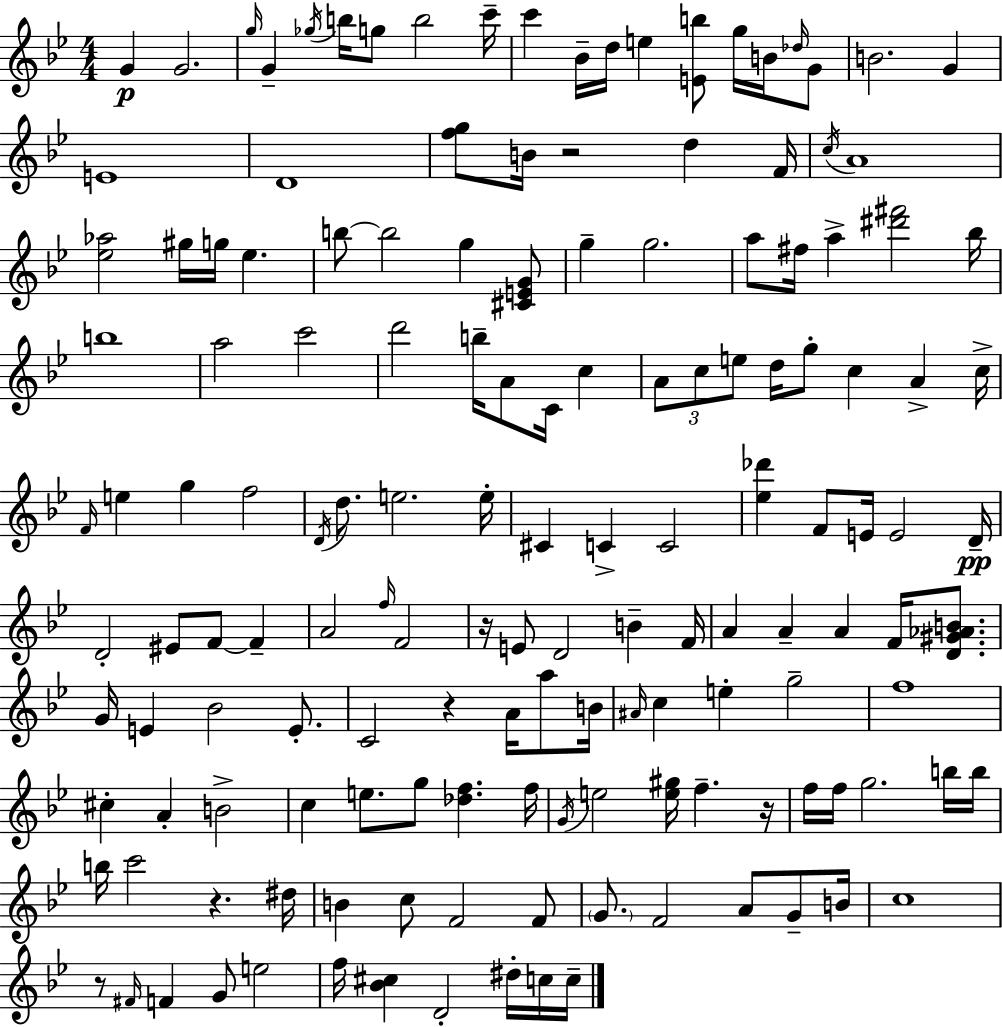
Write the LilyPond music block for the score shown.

{
  \clef treble
  \numericTimeSignature
  \time 4/4
  \key g \minor
  g'4\p g'2. | \grace { g''16 } g'4-- \acciaccatura { ges''16 } b''16 g''8 b''2 c'''16-- | c'''4 bes'16-- d''16 e''4 <e' b''>8 g''16 b'16 \grace { des''16 } g'8 | b'2. g'4 | \break e'1 | d'1 | <f'' g''>8 b'16 r2 d''4 f'16 | \acciaccatura { c''16 } a'1 | \break <ees'' aes''>2 gis''16 g''16 ees''4. | b''8~ b''2 g''4 <cis' e' g'>8 | g''4-- g''2. | a''8 fis''16 a''4-> <dis''' fis'''>2 bes''16 | \break b''1 | a''2 c'''2 | d'''2 b''16-- a'8 c'16 c''4 | \tuplet 3/2 { a'8 c''8 e''8 } d''16 g''8-. c''4 a'4-> c''16-> | \break \grace { f'16 } e''4 g''4 f''2 | \acciaccatura { d'16 } d''8. e''2. e''16-. | cis'4 c'4-> c'2 | <ees'' des'''>4 f'8 e'16 e'2 d'16--\pp | \break d'2-. eis'8 f'8~ f'4-- | a'2 \grace { f''16 } f'2 | r16 e'8 d'2 b'4-- f'16 | a'4 a'4-- a'4 f'16 <d' gis' aes' b'>8. | \break g'16 e'4 bes'2 e'8.-. | c'2 r4 a'16 a''8 b'16 | \grace { ais'16 } c''4 e''4-. g''2-- | f''1 | \break cis''4-. a'4-. b'2-> | c''4 e''8. g''8 <des'' f''>4. f''16 | \acciaccatura { g'16 } e''2 <e'' gis''>16 f''4.-- r16 | f''16 f''16 g''2. b''16 b''16 | \break b''16 c'''2 r4. dis''16 | b'4 c''8 f'2 f'8 | \parenthesize g'8. f'2 a'8 g'8-- b'16 | c''1 | \break r8 \grace { fis'16 } f'4 g'8 e''2 | f''16 <bes' cis''>4 d'2-. dis''16-. c''16 c''16-- | \bar "|."
}